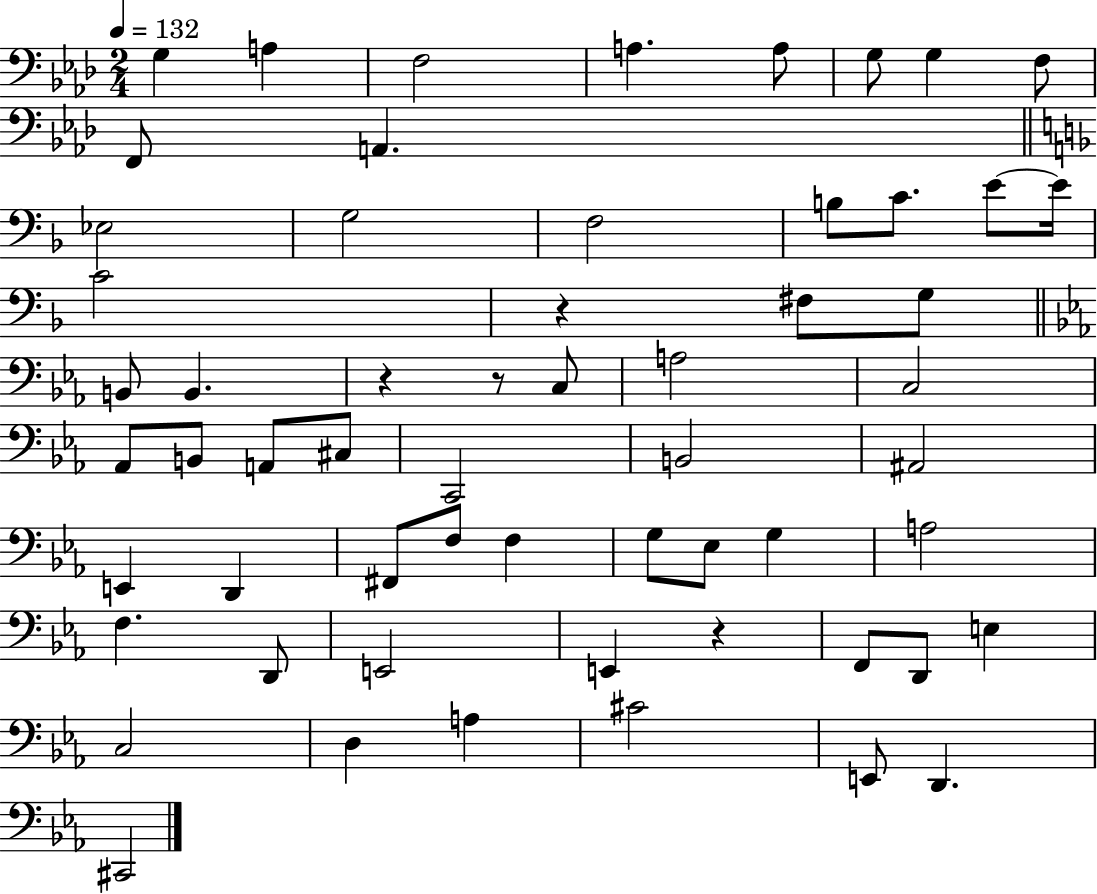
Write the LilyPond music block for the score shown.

{
  \clef bass
  \numericTimeSignature
  \time 2/4
  \key aes \major
  \tempo 4 = 132
  g4 a4 | f2 | a4. a8 | g8 g4 f8 | \break f,8 a,4. | \bar "||" \break \key f \major ees2 | g2 | f2 | b8 c'8. e'8~ e'16 | \break c'2 | r4 fis8 g8 | \bar "||" \break \key ees \major b,8 b,4. | r4 r8 c8 | a2 | c2 | \break aes,8 b,8 a,8 cis8 | c,2 | b,2 | ais,2 | \break e,4 d,4 | fis,8 f8 f4 | g8 ees8 g4 | a2 | \break f4. d,8 | e,2 | e,4 r4 | f,8 d,8 e4 | \break c2 | d4 a4 | cis'2 | e,8 d,4. | \break cis,2 | \bar "|."
}